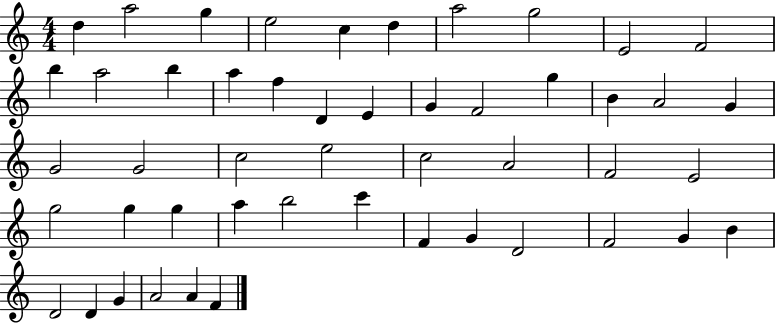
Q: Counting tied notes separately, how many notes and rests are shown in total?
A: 49